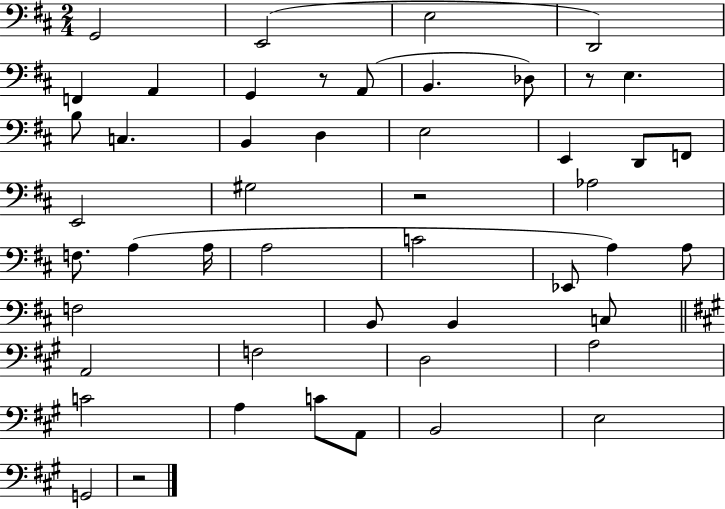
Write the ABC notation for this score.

X:1
T:
M:2/4
L:1/8
K:D clef=bass
G,,4 | (E,,4 | E,4 | D,,4) |
=F,,2 A,,2 | G,,2 z (A,, | B,,3 _D,) | z E,3 |
B, =C,3 | B,,2 D,2 | E,4 | E,,2 D,, =F,, |
E,,4 | ^G,4 | z4 | _A,4 |
=F,3/2 (A,2 A,/2 | A,4 | =C4 | _E,, A,2) A, |
=F,4 | B,, B,,2 =C, ||
K:A clef=bass
A,,4 | =F,4 | D,4 | A,4 |
=C4 | A,2 =C A,, | B,,4 | E,4 |
=G,,4 | z4 |]